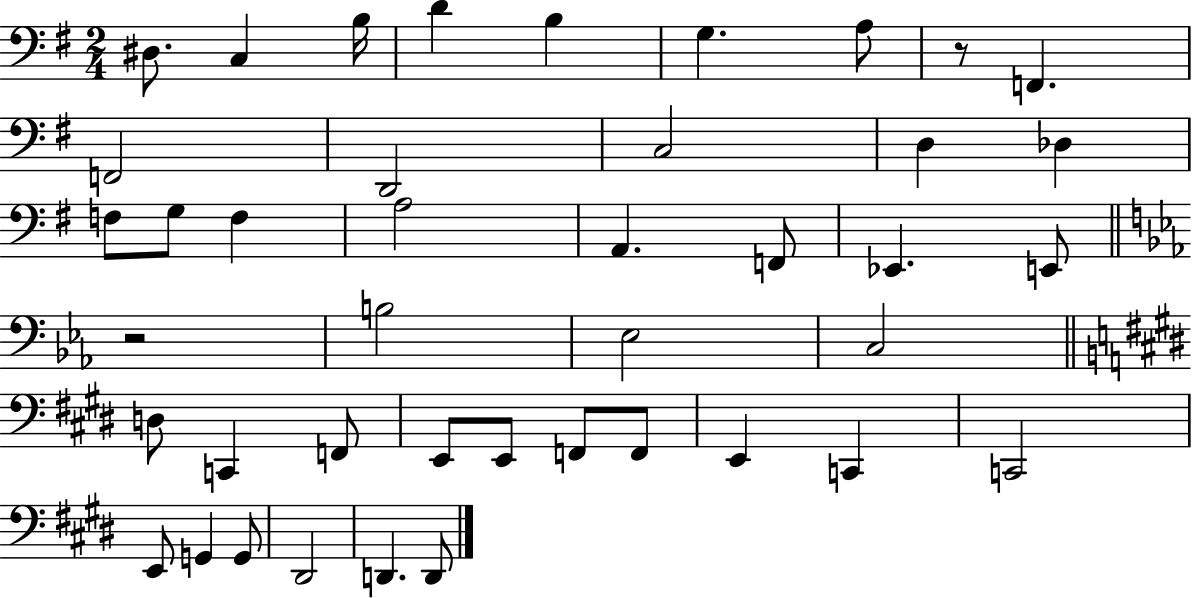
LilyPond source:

{
  \clef bass
  \numericTimeSignature
  \time 2/4
  \key g \major
  dis8. c4 b16 | d'4 b4 | g4. a8 | r8 f,4. | \break f,2 | d,2 | c2 | d4 des4 | \break f8 g8 f4 | a2 | a,4. f,8 | ees,4. e,8 | \break \bar "||" \break \key c \minor r2 | b2 | ees2 | c2 | \break \bar "||" \break \key e \major d8 c,4 f,8 | e,8 e,8 f,8 f,8 | e,4 c,4 | c,2 | \break e,8 g,4 g,8 | dis,2 | d,4. d,8 | \bar "|."
}